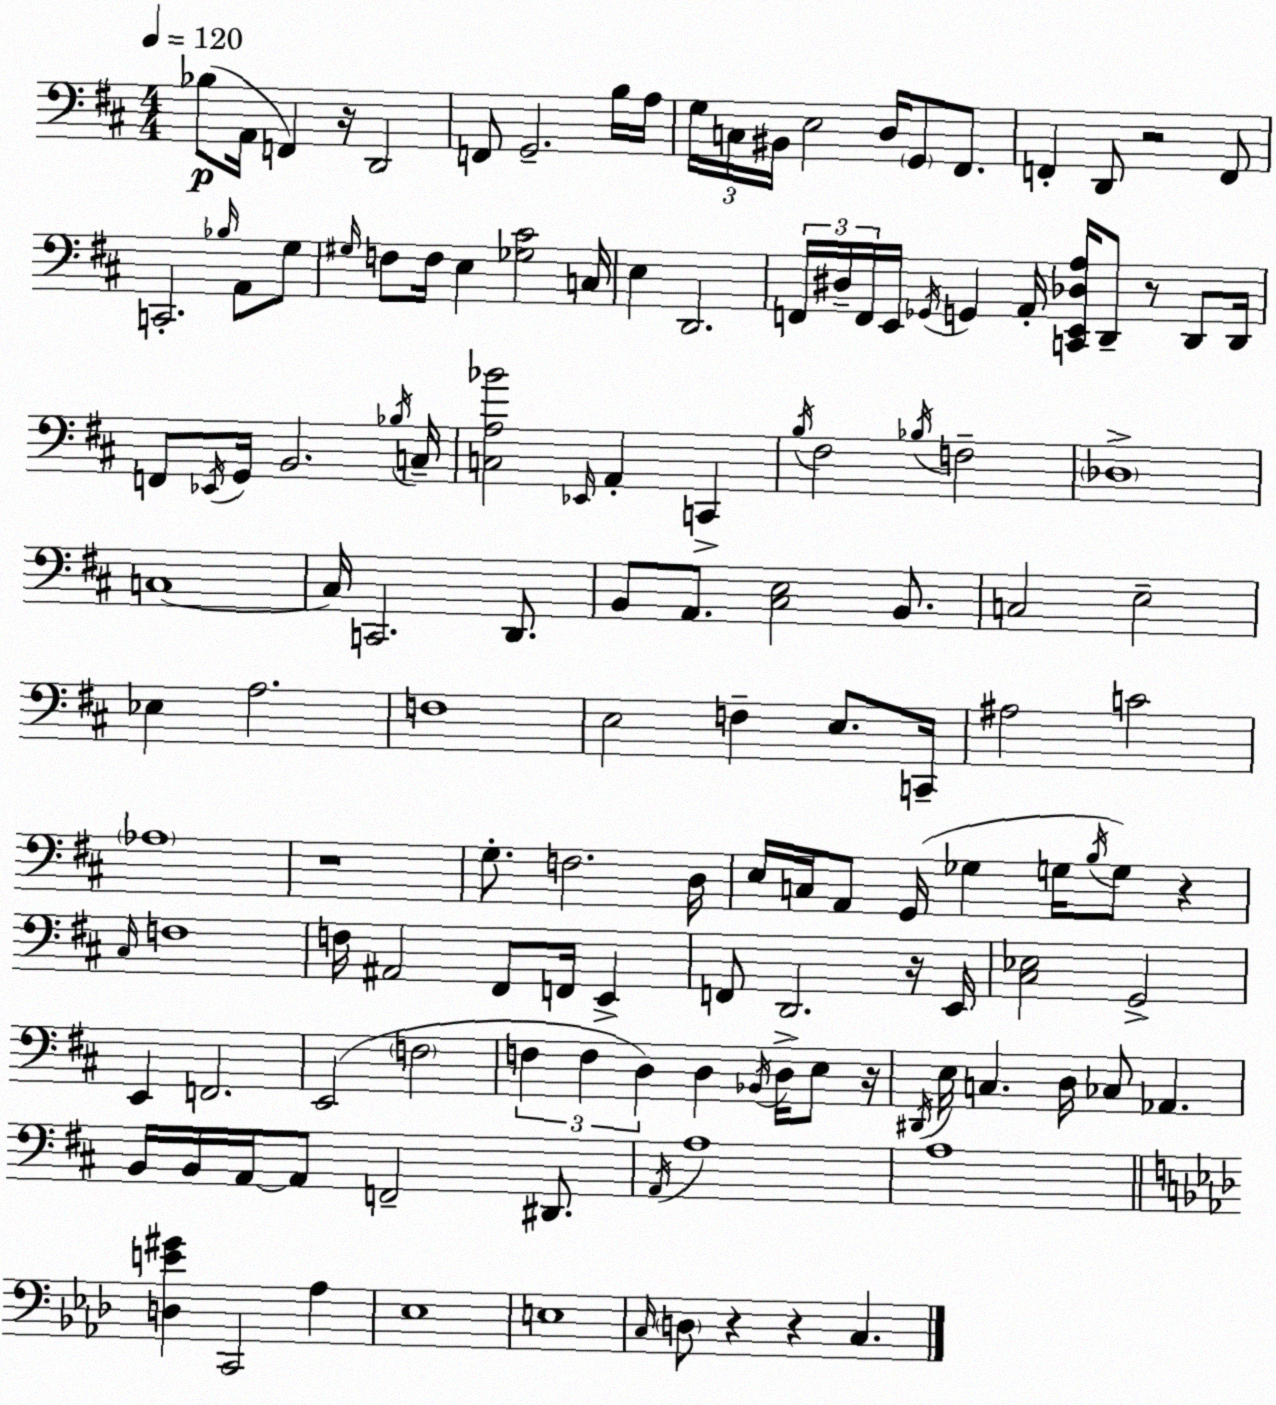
X:1
T:
M:4/4
L:1/8
Q:1/4=120
K:D clef=bass
(!p!_B, A,,/2 =F,,2) z/2 D,,4 | =F,, !tenuto!G,,6 B,/2 A,/2 | (3G,/2 =C,/2 ^B,,/2 E,4 D,/2 G,, F,,3/2 | .=F,,2 D,, z4 =F,, |
.=C,,6 {_B,/2} A,, G, | {^G,/2} =F, =F,/2 E,2 [_G,C]4 =C,/2 | E,2 D,,6 | (3=F,,/2 !tenuto!^D,/2 =F,,/2 E,,/2 {/_G,,/2} =G,,2 .A,,/2 [=C,,E,,_D,A,]/2 !tenuto!=D,, z =D,, =D,,/2 |
=F,, {/_E,,/2} G,,/2 B,,6 {/_B,/2} !tenuto!=C,/2 | [=C,A,_B]4 {_E,,/2} .A,,2 !accent!=C,,2 | {/B,/2} F,4 {/_B,/2} !tenuto!=F,4 | !accent!_D,8 |
=C,8- | =C,/2 =C,,6 D,,3/2 | B,, A,,3/2 [C,E,]4 B,,3/2 | =C,4 !tenuto!E,4 |
_E,2 A,6 | =F,8 | E,4 !tenuto!=F,2 E,3/2 !tenuto!=C,,/2 | ^A,4 =C4 |
_A,8 | z8 | .G,3/2 =F,6 D,/2 | E,/2 =C,/2 A,, (G,,/2 _G,2 =G,/2 {/B,/2} =G,) z2 |
{C,/2} =F,8 | =F,/2 ^A,,4 ^F,, =F,,/2 !accent!E,,2 | =F,, D,,6 z/2 E,,/2 | [C,_E,]4 !accent!G,,4 |
E,,2 =F,,6 | (E,,4 =F,4 | (3=F,2 =F,2 D,2) D,2 {/_B,,/2} !accent!D,/2 E, z/2 | {/^D,,/2} E,/2 =C,3 =D,/2 _C, _A,,3 |
B,,/2 B,,/2 A,,/2- A,, !tenuto!=F,,4 ^D,,3/2 | {/A,,/2} A,8 | A,8 ||
K:Ab clef=bass
[=D,=E^G]2 C,,4 A,2 | E,8 | =E,8 | {C,/2} =D, z2 z2 C,3 |]